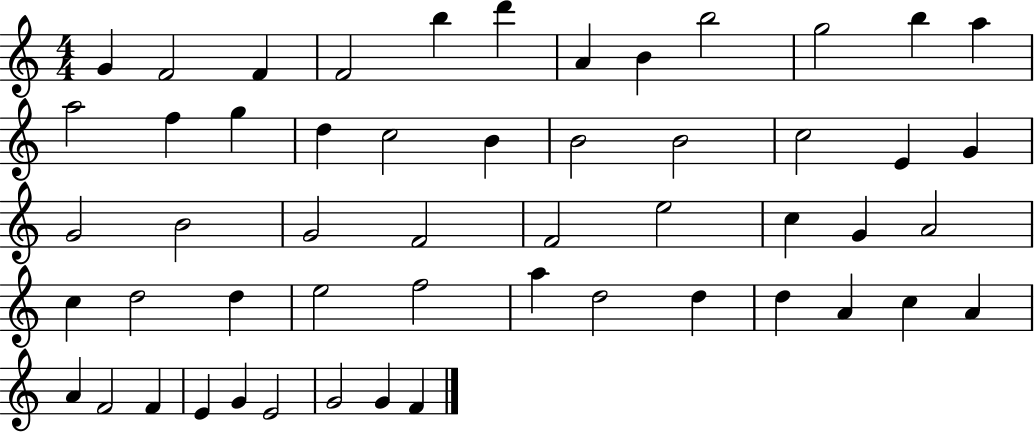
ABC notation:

X:1
T:
M:4/4
L:1/8
K:C
G2 F4 F2 | F4 b2 d'2 | A2 B2 b4 | g4 b2 a2 |
a4 f2 g2 | d2 c4 B2 | B4 B4 | c4 E2 G2 |
G4 B4 | G4 F4 | F4 e4 | c2 G2 A4 |
c2 d4 d2 | e4 f4 | a2 d4 d2 | d2 A2 c2 A2 |
A2 F4 F2 | E2 G2 E4 | G4 G2 F2 |]